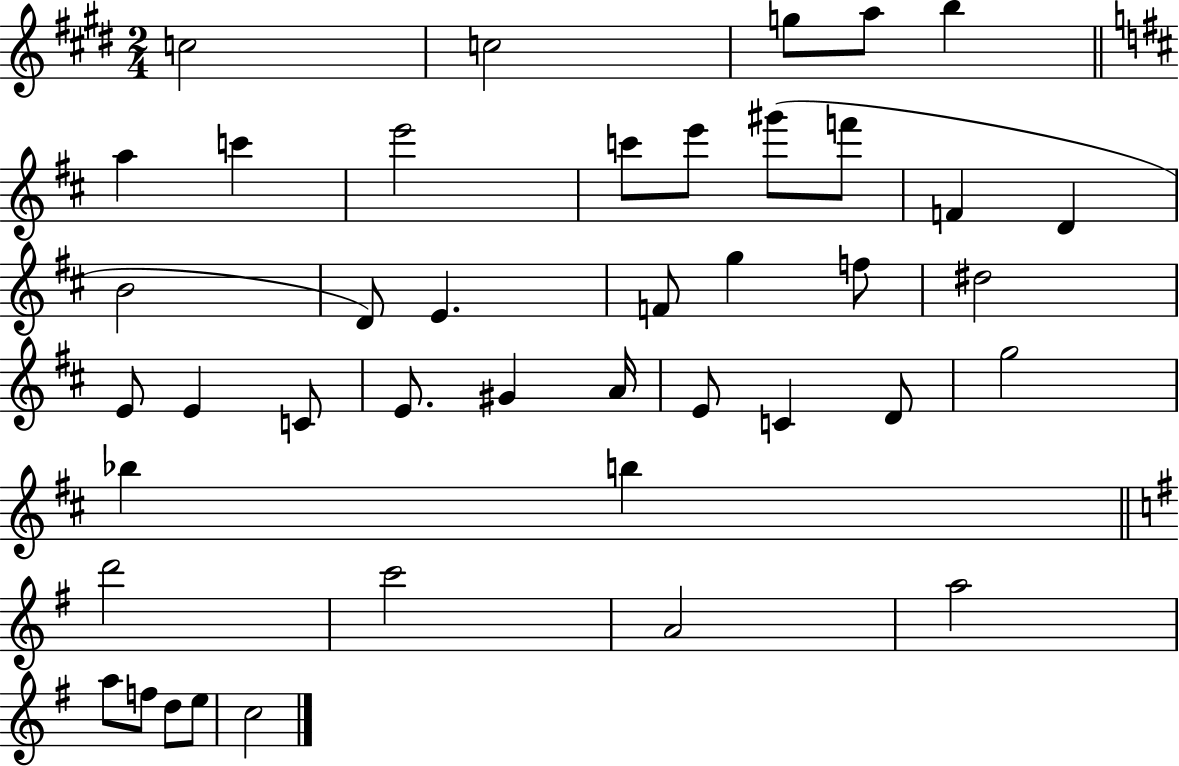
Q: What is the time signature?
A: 2/4